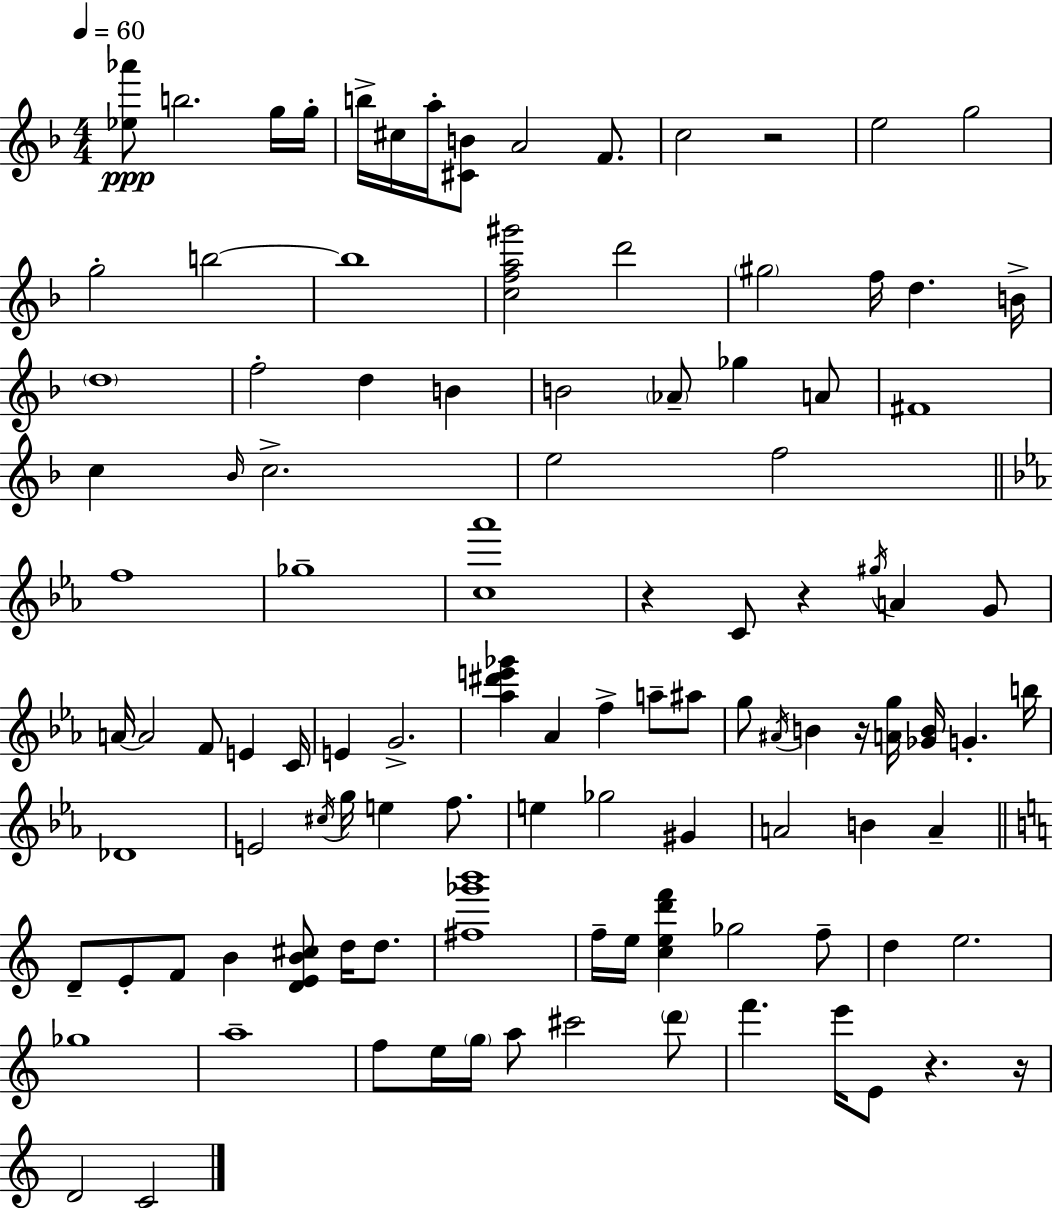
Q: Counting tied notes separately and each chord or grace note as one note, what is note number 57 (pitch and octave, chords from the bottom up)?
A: A#4